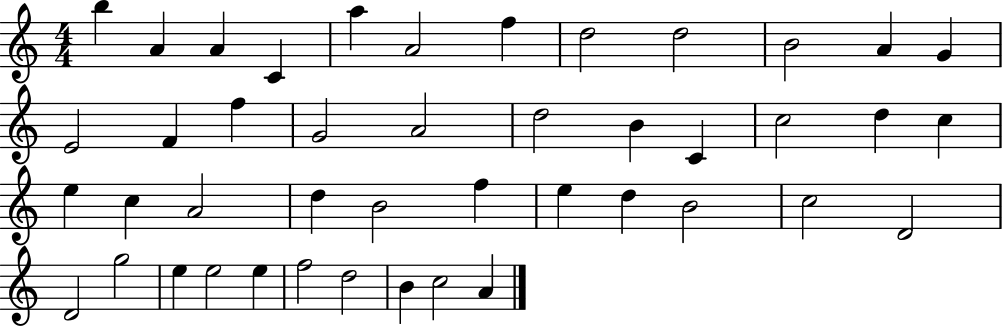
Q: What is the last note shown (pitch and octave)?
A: A4